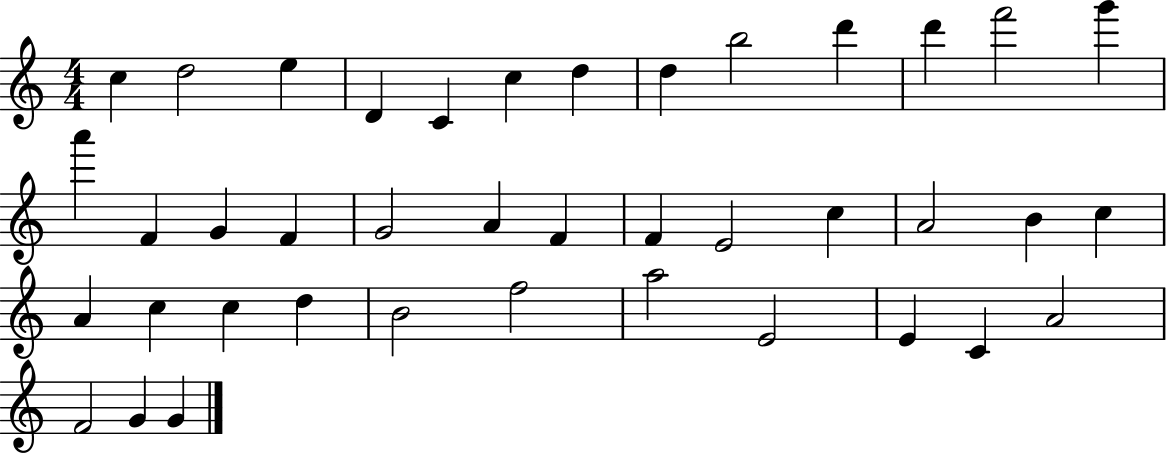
{
  \clef treble
  \numericTimeSignature
  \time 4/4
  \key c \major
  c''4 d''2 e''4 | d'4 c'4 c''4 d''4 | d''4 b''2 d'''4 | d'''4 f'''2 g'''4 | \break a'''4 f'4 g'4 f'4 | g'2 a'4 f'4 | f'4 e'2 c''4 | a'2 b'4 c''4 | \break a'4 c''4 c''4 d''4 | b'2 f''2 | a''2 e'2 | e'4 c'4 a'2 | \break f'2 g'4 g'4 | \bar "|."
}